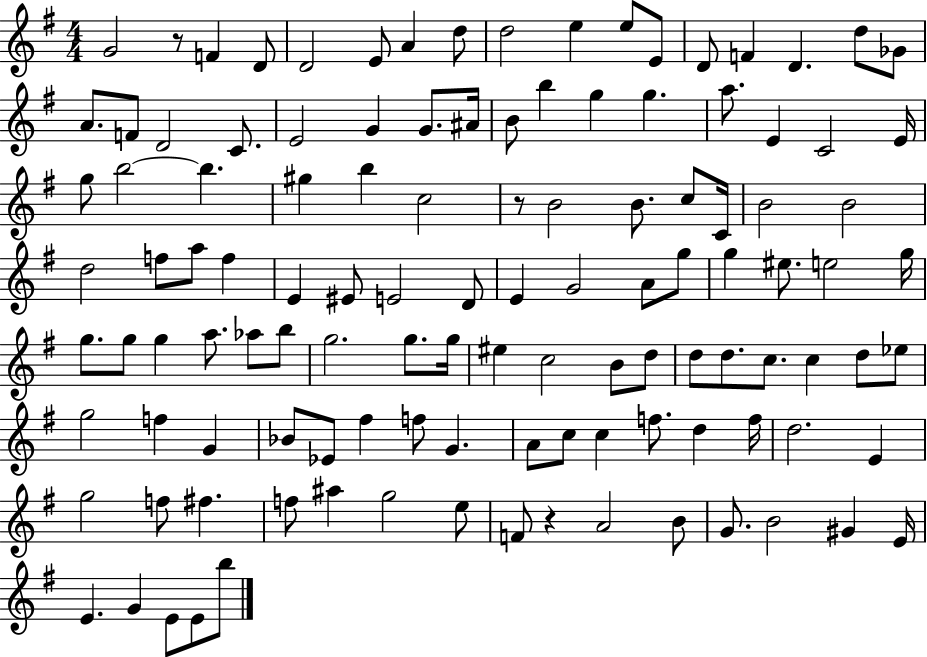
{
  \clef treble
  \numericTimeSignature
  \time 4/4
  \key g \major
  g'2 r8 f'4 d'8 | d'2 e'8 a'4 d''8 | d''2 e''4 e''8 e'8 | d'8 f'4 d'4. d''8 ges'8 | \break a'8. f'8 d'2 c'8. | e'2 g'4 g'8. ais'16 | b'8 b''4 g''4 g''4. | a''8. e'4 c'2 e'16 | \break g''8 b''2~ b''4. | gis''4 b''4 c''2 | r8 b'2 b'8. c''8 c'16 | b'2 b'2 | \break d''2 f''8 a''8 f''4 | e'4 eis'8 e'2 d'8 | e'4 g'2 a'8 g''8 | g''4 eis''8. e''2 g''16 | \break g''8. g''8 g''4 a''8. aes''8 b''8 | g''2. g''8. g''16 | eis''4 c''2 b'8 d''8 | d''8 d''8. c''8. c''4 d''8 ees''8 | \break g''2 f''4 g'4 | bes'8 ees'8 fis''4 f''8 g'4. | a'8 c''8 c''4 f''8. d''4 f''16 | d''2. e'4 | \break g''2 f''8 fis''4. | f''8 ais''4 g''2 e''8 | f'8 r4 a'2 b'8 | g'8. b'2 gis'4 e'16 | \break e'4. g'4 e'8 e'8 b''8 | \bar "|."
}